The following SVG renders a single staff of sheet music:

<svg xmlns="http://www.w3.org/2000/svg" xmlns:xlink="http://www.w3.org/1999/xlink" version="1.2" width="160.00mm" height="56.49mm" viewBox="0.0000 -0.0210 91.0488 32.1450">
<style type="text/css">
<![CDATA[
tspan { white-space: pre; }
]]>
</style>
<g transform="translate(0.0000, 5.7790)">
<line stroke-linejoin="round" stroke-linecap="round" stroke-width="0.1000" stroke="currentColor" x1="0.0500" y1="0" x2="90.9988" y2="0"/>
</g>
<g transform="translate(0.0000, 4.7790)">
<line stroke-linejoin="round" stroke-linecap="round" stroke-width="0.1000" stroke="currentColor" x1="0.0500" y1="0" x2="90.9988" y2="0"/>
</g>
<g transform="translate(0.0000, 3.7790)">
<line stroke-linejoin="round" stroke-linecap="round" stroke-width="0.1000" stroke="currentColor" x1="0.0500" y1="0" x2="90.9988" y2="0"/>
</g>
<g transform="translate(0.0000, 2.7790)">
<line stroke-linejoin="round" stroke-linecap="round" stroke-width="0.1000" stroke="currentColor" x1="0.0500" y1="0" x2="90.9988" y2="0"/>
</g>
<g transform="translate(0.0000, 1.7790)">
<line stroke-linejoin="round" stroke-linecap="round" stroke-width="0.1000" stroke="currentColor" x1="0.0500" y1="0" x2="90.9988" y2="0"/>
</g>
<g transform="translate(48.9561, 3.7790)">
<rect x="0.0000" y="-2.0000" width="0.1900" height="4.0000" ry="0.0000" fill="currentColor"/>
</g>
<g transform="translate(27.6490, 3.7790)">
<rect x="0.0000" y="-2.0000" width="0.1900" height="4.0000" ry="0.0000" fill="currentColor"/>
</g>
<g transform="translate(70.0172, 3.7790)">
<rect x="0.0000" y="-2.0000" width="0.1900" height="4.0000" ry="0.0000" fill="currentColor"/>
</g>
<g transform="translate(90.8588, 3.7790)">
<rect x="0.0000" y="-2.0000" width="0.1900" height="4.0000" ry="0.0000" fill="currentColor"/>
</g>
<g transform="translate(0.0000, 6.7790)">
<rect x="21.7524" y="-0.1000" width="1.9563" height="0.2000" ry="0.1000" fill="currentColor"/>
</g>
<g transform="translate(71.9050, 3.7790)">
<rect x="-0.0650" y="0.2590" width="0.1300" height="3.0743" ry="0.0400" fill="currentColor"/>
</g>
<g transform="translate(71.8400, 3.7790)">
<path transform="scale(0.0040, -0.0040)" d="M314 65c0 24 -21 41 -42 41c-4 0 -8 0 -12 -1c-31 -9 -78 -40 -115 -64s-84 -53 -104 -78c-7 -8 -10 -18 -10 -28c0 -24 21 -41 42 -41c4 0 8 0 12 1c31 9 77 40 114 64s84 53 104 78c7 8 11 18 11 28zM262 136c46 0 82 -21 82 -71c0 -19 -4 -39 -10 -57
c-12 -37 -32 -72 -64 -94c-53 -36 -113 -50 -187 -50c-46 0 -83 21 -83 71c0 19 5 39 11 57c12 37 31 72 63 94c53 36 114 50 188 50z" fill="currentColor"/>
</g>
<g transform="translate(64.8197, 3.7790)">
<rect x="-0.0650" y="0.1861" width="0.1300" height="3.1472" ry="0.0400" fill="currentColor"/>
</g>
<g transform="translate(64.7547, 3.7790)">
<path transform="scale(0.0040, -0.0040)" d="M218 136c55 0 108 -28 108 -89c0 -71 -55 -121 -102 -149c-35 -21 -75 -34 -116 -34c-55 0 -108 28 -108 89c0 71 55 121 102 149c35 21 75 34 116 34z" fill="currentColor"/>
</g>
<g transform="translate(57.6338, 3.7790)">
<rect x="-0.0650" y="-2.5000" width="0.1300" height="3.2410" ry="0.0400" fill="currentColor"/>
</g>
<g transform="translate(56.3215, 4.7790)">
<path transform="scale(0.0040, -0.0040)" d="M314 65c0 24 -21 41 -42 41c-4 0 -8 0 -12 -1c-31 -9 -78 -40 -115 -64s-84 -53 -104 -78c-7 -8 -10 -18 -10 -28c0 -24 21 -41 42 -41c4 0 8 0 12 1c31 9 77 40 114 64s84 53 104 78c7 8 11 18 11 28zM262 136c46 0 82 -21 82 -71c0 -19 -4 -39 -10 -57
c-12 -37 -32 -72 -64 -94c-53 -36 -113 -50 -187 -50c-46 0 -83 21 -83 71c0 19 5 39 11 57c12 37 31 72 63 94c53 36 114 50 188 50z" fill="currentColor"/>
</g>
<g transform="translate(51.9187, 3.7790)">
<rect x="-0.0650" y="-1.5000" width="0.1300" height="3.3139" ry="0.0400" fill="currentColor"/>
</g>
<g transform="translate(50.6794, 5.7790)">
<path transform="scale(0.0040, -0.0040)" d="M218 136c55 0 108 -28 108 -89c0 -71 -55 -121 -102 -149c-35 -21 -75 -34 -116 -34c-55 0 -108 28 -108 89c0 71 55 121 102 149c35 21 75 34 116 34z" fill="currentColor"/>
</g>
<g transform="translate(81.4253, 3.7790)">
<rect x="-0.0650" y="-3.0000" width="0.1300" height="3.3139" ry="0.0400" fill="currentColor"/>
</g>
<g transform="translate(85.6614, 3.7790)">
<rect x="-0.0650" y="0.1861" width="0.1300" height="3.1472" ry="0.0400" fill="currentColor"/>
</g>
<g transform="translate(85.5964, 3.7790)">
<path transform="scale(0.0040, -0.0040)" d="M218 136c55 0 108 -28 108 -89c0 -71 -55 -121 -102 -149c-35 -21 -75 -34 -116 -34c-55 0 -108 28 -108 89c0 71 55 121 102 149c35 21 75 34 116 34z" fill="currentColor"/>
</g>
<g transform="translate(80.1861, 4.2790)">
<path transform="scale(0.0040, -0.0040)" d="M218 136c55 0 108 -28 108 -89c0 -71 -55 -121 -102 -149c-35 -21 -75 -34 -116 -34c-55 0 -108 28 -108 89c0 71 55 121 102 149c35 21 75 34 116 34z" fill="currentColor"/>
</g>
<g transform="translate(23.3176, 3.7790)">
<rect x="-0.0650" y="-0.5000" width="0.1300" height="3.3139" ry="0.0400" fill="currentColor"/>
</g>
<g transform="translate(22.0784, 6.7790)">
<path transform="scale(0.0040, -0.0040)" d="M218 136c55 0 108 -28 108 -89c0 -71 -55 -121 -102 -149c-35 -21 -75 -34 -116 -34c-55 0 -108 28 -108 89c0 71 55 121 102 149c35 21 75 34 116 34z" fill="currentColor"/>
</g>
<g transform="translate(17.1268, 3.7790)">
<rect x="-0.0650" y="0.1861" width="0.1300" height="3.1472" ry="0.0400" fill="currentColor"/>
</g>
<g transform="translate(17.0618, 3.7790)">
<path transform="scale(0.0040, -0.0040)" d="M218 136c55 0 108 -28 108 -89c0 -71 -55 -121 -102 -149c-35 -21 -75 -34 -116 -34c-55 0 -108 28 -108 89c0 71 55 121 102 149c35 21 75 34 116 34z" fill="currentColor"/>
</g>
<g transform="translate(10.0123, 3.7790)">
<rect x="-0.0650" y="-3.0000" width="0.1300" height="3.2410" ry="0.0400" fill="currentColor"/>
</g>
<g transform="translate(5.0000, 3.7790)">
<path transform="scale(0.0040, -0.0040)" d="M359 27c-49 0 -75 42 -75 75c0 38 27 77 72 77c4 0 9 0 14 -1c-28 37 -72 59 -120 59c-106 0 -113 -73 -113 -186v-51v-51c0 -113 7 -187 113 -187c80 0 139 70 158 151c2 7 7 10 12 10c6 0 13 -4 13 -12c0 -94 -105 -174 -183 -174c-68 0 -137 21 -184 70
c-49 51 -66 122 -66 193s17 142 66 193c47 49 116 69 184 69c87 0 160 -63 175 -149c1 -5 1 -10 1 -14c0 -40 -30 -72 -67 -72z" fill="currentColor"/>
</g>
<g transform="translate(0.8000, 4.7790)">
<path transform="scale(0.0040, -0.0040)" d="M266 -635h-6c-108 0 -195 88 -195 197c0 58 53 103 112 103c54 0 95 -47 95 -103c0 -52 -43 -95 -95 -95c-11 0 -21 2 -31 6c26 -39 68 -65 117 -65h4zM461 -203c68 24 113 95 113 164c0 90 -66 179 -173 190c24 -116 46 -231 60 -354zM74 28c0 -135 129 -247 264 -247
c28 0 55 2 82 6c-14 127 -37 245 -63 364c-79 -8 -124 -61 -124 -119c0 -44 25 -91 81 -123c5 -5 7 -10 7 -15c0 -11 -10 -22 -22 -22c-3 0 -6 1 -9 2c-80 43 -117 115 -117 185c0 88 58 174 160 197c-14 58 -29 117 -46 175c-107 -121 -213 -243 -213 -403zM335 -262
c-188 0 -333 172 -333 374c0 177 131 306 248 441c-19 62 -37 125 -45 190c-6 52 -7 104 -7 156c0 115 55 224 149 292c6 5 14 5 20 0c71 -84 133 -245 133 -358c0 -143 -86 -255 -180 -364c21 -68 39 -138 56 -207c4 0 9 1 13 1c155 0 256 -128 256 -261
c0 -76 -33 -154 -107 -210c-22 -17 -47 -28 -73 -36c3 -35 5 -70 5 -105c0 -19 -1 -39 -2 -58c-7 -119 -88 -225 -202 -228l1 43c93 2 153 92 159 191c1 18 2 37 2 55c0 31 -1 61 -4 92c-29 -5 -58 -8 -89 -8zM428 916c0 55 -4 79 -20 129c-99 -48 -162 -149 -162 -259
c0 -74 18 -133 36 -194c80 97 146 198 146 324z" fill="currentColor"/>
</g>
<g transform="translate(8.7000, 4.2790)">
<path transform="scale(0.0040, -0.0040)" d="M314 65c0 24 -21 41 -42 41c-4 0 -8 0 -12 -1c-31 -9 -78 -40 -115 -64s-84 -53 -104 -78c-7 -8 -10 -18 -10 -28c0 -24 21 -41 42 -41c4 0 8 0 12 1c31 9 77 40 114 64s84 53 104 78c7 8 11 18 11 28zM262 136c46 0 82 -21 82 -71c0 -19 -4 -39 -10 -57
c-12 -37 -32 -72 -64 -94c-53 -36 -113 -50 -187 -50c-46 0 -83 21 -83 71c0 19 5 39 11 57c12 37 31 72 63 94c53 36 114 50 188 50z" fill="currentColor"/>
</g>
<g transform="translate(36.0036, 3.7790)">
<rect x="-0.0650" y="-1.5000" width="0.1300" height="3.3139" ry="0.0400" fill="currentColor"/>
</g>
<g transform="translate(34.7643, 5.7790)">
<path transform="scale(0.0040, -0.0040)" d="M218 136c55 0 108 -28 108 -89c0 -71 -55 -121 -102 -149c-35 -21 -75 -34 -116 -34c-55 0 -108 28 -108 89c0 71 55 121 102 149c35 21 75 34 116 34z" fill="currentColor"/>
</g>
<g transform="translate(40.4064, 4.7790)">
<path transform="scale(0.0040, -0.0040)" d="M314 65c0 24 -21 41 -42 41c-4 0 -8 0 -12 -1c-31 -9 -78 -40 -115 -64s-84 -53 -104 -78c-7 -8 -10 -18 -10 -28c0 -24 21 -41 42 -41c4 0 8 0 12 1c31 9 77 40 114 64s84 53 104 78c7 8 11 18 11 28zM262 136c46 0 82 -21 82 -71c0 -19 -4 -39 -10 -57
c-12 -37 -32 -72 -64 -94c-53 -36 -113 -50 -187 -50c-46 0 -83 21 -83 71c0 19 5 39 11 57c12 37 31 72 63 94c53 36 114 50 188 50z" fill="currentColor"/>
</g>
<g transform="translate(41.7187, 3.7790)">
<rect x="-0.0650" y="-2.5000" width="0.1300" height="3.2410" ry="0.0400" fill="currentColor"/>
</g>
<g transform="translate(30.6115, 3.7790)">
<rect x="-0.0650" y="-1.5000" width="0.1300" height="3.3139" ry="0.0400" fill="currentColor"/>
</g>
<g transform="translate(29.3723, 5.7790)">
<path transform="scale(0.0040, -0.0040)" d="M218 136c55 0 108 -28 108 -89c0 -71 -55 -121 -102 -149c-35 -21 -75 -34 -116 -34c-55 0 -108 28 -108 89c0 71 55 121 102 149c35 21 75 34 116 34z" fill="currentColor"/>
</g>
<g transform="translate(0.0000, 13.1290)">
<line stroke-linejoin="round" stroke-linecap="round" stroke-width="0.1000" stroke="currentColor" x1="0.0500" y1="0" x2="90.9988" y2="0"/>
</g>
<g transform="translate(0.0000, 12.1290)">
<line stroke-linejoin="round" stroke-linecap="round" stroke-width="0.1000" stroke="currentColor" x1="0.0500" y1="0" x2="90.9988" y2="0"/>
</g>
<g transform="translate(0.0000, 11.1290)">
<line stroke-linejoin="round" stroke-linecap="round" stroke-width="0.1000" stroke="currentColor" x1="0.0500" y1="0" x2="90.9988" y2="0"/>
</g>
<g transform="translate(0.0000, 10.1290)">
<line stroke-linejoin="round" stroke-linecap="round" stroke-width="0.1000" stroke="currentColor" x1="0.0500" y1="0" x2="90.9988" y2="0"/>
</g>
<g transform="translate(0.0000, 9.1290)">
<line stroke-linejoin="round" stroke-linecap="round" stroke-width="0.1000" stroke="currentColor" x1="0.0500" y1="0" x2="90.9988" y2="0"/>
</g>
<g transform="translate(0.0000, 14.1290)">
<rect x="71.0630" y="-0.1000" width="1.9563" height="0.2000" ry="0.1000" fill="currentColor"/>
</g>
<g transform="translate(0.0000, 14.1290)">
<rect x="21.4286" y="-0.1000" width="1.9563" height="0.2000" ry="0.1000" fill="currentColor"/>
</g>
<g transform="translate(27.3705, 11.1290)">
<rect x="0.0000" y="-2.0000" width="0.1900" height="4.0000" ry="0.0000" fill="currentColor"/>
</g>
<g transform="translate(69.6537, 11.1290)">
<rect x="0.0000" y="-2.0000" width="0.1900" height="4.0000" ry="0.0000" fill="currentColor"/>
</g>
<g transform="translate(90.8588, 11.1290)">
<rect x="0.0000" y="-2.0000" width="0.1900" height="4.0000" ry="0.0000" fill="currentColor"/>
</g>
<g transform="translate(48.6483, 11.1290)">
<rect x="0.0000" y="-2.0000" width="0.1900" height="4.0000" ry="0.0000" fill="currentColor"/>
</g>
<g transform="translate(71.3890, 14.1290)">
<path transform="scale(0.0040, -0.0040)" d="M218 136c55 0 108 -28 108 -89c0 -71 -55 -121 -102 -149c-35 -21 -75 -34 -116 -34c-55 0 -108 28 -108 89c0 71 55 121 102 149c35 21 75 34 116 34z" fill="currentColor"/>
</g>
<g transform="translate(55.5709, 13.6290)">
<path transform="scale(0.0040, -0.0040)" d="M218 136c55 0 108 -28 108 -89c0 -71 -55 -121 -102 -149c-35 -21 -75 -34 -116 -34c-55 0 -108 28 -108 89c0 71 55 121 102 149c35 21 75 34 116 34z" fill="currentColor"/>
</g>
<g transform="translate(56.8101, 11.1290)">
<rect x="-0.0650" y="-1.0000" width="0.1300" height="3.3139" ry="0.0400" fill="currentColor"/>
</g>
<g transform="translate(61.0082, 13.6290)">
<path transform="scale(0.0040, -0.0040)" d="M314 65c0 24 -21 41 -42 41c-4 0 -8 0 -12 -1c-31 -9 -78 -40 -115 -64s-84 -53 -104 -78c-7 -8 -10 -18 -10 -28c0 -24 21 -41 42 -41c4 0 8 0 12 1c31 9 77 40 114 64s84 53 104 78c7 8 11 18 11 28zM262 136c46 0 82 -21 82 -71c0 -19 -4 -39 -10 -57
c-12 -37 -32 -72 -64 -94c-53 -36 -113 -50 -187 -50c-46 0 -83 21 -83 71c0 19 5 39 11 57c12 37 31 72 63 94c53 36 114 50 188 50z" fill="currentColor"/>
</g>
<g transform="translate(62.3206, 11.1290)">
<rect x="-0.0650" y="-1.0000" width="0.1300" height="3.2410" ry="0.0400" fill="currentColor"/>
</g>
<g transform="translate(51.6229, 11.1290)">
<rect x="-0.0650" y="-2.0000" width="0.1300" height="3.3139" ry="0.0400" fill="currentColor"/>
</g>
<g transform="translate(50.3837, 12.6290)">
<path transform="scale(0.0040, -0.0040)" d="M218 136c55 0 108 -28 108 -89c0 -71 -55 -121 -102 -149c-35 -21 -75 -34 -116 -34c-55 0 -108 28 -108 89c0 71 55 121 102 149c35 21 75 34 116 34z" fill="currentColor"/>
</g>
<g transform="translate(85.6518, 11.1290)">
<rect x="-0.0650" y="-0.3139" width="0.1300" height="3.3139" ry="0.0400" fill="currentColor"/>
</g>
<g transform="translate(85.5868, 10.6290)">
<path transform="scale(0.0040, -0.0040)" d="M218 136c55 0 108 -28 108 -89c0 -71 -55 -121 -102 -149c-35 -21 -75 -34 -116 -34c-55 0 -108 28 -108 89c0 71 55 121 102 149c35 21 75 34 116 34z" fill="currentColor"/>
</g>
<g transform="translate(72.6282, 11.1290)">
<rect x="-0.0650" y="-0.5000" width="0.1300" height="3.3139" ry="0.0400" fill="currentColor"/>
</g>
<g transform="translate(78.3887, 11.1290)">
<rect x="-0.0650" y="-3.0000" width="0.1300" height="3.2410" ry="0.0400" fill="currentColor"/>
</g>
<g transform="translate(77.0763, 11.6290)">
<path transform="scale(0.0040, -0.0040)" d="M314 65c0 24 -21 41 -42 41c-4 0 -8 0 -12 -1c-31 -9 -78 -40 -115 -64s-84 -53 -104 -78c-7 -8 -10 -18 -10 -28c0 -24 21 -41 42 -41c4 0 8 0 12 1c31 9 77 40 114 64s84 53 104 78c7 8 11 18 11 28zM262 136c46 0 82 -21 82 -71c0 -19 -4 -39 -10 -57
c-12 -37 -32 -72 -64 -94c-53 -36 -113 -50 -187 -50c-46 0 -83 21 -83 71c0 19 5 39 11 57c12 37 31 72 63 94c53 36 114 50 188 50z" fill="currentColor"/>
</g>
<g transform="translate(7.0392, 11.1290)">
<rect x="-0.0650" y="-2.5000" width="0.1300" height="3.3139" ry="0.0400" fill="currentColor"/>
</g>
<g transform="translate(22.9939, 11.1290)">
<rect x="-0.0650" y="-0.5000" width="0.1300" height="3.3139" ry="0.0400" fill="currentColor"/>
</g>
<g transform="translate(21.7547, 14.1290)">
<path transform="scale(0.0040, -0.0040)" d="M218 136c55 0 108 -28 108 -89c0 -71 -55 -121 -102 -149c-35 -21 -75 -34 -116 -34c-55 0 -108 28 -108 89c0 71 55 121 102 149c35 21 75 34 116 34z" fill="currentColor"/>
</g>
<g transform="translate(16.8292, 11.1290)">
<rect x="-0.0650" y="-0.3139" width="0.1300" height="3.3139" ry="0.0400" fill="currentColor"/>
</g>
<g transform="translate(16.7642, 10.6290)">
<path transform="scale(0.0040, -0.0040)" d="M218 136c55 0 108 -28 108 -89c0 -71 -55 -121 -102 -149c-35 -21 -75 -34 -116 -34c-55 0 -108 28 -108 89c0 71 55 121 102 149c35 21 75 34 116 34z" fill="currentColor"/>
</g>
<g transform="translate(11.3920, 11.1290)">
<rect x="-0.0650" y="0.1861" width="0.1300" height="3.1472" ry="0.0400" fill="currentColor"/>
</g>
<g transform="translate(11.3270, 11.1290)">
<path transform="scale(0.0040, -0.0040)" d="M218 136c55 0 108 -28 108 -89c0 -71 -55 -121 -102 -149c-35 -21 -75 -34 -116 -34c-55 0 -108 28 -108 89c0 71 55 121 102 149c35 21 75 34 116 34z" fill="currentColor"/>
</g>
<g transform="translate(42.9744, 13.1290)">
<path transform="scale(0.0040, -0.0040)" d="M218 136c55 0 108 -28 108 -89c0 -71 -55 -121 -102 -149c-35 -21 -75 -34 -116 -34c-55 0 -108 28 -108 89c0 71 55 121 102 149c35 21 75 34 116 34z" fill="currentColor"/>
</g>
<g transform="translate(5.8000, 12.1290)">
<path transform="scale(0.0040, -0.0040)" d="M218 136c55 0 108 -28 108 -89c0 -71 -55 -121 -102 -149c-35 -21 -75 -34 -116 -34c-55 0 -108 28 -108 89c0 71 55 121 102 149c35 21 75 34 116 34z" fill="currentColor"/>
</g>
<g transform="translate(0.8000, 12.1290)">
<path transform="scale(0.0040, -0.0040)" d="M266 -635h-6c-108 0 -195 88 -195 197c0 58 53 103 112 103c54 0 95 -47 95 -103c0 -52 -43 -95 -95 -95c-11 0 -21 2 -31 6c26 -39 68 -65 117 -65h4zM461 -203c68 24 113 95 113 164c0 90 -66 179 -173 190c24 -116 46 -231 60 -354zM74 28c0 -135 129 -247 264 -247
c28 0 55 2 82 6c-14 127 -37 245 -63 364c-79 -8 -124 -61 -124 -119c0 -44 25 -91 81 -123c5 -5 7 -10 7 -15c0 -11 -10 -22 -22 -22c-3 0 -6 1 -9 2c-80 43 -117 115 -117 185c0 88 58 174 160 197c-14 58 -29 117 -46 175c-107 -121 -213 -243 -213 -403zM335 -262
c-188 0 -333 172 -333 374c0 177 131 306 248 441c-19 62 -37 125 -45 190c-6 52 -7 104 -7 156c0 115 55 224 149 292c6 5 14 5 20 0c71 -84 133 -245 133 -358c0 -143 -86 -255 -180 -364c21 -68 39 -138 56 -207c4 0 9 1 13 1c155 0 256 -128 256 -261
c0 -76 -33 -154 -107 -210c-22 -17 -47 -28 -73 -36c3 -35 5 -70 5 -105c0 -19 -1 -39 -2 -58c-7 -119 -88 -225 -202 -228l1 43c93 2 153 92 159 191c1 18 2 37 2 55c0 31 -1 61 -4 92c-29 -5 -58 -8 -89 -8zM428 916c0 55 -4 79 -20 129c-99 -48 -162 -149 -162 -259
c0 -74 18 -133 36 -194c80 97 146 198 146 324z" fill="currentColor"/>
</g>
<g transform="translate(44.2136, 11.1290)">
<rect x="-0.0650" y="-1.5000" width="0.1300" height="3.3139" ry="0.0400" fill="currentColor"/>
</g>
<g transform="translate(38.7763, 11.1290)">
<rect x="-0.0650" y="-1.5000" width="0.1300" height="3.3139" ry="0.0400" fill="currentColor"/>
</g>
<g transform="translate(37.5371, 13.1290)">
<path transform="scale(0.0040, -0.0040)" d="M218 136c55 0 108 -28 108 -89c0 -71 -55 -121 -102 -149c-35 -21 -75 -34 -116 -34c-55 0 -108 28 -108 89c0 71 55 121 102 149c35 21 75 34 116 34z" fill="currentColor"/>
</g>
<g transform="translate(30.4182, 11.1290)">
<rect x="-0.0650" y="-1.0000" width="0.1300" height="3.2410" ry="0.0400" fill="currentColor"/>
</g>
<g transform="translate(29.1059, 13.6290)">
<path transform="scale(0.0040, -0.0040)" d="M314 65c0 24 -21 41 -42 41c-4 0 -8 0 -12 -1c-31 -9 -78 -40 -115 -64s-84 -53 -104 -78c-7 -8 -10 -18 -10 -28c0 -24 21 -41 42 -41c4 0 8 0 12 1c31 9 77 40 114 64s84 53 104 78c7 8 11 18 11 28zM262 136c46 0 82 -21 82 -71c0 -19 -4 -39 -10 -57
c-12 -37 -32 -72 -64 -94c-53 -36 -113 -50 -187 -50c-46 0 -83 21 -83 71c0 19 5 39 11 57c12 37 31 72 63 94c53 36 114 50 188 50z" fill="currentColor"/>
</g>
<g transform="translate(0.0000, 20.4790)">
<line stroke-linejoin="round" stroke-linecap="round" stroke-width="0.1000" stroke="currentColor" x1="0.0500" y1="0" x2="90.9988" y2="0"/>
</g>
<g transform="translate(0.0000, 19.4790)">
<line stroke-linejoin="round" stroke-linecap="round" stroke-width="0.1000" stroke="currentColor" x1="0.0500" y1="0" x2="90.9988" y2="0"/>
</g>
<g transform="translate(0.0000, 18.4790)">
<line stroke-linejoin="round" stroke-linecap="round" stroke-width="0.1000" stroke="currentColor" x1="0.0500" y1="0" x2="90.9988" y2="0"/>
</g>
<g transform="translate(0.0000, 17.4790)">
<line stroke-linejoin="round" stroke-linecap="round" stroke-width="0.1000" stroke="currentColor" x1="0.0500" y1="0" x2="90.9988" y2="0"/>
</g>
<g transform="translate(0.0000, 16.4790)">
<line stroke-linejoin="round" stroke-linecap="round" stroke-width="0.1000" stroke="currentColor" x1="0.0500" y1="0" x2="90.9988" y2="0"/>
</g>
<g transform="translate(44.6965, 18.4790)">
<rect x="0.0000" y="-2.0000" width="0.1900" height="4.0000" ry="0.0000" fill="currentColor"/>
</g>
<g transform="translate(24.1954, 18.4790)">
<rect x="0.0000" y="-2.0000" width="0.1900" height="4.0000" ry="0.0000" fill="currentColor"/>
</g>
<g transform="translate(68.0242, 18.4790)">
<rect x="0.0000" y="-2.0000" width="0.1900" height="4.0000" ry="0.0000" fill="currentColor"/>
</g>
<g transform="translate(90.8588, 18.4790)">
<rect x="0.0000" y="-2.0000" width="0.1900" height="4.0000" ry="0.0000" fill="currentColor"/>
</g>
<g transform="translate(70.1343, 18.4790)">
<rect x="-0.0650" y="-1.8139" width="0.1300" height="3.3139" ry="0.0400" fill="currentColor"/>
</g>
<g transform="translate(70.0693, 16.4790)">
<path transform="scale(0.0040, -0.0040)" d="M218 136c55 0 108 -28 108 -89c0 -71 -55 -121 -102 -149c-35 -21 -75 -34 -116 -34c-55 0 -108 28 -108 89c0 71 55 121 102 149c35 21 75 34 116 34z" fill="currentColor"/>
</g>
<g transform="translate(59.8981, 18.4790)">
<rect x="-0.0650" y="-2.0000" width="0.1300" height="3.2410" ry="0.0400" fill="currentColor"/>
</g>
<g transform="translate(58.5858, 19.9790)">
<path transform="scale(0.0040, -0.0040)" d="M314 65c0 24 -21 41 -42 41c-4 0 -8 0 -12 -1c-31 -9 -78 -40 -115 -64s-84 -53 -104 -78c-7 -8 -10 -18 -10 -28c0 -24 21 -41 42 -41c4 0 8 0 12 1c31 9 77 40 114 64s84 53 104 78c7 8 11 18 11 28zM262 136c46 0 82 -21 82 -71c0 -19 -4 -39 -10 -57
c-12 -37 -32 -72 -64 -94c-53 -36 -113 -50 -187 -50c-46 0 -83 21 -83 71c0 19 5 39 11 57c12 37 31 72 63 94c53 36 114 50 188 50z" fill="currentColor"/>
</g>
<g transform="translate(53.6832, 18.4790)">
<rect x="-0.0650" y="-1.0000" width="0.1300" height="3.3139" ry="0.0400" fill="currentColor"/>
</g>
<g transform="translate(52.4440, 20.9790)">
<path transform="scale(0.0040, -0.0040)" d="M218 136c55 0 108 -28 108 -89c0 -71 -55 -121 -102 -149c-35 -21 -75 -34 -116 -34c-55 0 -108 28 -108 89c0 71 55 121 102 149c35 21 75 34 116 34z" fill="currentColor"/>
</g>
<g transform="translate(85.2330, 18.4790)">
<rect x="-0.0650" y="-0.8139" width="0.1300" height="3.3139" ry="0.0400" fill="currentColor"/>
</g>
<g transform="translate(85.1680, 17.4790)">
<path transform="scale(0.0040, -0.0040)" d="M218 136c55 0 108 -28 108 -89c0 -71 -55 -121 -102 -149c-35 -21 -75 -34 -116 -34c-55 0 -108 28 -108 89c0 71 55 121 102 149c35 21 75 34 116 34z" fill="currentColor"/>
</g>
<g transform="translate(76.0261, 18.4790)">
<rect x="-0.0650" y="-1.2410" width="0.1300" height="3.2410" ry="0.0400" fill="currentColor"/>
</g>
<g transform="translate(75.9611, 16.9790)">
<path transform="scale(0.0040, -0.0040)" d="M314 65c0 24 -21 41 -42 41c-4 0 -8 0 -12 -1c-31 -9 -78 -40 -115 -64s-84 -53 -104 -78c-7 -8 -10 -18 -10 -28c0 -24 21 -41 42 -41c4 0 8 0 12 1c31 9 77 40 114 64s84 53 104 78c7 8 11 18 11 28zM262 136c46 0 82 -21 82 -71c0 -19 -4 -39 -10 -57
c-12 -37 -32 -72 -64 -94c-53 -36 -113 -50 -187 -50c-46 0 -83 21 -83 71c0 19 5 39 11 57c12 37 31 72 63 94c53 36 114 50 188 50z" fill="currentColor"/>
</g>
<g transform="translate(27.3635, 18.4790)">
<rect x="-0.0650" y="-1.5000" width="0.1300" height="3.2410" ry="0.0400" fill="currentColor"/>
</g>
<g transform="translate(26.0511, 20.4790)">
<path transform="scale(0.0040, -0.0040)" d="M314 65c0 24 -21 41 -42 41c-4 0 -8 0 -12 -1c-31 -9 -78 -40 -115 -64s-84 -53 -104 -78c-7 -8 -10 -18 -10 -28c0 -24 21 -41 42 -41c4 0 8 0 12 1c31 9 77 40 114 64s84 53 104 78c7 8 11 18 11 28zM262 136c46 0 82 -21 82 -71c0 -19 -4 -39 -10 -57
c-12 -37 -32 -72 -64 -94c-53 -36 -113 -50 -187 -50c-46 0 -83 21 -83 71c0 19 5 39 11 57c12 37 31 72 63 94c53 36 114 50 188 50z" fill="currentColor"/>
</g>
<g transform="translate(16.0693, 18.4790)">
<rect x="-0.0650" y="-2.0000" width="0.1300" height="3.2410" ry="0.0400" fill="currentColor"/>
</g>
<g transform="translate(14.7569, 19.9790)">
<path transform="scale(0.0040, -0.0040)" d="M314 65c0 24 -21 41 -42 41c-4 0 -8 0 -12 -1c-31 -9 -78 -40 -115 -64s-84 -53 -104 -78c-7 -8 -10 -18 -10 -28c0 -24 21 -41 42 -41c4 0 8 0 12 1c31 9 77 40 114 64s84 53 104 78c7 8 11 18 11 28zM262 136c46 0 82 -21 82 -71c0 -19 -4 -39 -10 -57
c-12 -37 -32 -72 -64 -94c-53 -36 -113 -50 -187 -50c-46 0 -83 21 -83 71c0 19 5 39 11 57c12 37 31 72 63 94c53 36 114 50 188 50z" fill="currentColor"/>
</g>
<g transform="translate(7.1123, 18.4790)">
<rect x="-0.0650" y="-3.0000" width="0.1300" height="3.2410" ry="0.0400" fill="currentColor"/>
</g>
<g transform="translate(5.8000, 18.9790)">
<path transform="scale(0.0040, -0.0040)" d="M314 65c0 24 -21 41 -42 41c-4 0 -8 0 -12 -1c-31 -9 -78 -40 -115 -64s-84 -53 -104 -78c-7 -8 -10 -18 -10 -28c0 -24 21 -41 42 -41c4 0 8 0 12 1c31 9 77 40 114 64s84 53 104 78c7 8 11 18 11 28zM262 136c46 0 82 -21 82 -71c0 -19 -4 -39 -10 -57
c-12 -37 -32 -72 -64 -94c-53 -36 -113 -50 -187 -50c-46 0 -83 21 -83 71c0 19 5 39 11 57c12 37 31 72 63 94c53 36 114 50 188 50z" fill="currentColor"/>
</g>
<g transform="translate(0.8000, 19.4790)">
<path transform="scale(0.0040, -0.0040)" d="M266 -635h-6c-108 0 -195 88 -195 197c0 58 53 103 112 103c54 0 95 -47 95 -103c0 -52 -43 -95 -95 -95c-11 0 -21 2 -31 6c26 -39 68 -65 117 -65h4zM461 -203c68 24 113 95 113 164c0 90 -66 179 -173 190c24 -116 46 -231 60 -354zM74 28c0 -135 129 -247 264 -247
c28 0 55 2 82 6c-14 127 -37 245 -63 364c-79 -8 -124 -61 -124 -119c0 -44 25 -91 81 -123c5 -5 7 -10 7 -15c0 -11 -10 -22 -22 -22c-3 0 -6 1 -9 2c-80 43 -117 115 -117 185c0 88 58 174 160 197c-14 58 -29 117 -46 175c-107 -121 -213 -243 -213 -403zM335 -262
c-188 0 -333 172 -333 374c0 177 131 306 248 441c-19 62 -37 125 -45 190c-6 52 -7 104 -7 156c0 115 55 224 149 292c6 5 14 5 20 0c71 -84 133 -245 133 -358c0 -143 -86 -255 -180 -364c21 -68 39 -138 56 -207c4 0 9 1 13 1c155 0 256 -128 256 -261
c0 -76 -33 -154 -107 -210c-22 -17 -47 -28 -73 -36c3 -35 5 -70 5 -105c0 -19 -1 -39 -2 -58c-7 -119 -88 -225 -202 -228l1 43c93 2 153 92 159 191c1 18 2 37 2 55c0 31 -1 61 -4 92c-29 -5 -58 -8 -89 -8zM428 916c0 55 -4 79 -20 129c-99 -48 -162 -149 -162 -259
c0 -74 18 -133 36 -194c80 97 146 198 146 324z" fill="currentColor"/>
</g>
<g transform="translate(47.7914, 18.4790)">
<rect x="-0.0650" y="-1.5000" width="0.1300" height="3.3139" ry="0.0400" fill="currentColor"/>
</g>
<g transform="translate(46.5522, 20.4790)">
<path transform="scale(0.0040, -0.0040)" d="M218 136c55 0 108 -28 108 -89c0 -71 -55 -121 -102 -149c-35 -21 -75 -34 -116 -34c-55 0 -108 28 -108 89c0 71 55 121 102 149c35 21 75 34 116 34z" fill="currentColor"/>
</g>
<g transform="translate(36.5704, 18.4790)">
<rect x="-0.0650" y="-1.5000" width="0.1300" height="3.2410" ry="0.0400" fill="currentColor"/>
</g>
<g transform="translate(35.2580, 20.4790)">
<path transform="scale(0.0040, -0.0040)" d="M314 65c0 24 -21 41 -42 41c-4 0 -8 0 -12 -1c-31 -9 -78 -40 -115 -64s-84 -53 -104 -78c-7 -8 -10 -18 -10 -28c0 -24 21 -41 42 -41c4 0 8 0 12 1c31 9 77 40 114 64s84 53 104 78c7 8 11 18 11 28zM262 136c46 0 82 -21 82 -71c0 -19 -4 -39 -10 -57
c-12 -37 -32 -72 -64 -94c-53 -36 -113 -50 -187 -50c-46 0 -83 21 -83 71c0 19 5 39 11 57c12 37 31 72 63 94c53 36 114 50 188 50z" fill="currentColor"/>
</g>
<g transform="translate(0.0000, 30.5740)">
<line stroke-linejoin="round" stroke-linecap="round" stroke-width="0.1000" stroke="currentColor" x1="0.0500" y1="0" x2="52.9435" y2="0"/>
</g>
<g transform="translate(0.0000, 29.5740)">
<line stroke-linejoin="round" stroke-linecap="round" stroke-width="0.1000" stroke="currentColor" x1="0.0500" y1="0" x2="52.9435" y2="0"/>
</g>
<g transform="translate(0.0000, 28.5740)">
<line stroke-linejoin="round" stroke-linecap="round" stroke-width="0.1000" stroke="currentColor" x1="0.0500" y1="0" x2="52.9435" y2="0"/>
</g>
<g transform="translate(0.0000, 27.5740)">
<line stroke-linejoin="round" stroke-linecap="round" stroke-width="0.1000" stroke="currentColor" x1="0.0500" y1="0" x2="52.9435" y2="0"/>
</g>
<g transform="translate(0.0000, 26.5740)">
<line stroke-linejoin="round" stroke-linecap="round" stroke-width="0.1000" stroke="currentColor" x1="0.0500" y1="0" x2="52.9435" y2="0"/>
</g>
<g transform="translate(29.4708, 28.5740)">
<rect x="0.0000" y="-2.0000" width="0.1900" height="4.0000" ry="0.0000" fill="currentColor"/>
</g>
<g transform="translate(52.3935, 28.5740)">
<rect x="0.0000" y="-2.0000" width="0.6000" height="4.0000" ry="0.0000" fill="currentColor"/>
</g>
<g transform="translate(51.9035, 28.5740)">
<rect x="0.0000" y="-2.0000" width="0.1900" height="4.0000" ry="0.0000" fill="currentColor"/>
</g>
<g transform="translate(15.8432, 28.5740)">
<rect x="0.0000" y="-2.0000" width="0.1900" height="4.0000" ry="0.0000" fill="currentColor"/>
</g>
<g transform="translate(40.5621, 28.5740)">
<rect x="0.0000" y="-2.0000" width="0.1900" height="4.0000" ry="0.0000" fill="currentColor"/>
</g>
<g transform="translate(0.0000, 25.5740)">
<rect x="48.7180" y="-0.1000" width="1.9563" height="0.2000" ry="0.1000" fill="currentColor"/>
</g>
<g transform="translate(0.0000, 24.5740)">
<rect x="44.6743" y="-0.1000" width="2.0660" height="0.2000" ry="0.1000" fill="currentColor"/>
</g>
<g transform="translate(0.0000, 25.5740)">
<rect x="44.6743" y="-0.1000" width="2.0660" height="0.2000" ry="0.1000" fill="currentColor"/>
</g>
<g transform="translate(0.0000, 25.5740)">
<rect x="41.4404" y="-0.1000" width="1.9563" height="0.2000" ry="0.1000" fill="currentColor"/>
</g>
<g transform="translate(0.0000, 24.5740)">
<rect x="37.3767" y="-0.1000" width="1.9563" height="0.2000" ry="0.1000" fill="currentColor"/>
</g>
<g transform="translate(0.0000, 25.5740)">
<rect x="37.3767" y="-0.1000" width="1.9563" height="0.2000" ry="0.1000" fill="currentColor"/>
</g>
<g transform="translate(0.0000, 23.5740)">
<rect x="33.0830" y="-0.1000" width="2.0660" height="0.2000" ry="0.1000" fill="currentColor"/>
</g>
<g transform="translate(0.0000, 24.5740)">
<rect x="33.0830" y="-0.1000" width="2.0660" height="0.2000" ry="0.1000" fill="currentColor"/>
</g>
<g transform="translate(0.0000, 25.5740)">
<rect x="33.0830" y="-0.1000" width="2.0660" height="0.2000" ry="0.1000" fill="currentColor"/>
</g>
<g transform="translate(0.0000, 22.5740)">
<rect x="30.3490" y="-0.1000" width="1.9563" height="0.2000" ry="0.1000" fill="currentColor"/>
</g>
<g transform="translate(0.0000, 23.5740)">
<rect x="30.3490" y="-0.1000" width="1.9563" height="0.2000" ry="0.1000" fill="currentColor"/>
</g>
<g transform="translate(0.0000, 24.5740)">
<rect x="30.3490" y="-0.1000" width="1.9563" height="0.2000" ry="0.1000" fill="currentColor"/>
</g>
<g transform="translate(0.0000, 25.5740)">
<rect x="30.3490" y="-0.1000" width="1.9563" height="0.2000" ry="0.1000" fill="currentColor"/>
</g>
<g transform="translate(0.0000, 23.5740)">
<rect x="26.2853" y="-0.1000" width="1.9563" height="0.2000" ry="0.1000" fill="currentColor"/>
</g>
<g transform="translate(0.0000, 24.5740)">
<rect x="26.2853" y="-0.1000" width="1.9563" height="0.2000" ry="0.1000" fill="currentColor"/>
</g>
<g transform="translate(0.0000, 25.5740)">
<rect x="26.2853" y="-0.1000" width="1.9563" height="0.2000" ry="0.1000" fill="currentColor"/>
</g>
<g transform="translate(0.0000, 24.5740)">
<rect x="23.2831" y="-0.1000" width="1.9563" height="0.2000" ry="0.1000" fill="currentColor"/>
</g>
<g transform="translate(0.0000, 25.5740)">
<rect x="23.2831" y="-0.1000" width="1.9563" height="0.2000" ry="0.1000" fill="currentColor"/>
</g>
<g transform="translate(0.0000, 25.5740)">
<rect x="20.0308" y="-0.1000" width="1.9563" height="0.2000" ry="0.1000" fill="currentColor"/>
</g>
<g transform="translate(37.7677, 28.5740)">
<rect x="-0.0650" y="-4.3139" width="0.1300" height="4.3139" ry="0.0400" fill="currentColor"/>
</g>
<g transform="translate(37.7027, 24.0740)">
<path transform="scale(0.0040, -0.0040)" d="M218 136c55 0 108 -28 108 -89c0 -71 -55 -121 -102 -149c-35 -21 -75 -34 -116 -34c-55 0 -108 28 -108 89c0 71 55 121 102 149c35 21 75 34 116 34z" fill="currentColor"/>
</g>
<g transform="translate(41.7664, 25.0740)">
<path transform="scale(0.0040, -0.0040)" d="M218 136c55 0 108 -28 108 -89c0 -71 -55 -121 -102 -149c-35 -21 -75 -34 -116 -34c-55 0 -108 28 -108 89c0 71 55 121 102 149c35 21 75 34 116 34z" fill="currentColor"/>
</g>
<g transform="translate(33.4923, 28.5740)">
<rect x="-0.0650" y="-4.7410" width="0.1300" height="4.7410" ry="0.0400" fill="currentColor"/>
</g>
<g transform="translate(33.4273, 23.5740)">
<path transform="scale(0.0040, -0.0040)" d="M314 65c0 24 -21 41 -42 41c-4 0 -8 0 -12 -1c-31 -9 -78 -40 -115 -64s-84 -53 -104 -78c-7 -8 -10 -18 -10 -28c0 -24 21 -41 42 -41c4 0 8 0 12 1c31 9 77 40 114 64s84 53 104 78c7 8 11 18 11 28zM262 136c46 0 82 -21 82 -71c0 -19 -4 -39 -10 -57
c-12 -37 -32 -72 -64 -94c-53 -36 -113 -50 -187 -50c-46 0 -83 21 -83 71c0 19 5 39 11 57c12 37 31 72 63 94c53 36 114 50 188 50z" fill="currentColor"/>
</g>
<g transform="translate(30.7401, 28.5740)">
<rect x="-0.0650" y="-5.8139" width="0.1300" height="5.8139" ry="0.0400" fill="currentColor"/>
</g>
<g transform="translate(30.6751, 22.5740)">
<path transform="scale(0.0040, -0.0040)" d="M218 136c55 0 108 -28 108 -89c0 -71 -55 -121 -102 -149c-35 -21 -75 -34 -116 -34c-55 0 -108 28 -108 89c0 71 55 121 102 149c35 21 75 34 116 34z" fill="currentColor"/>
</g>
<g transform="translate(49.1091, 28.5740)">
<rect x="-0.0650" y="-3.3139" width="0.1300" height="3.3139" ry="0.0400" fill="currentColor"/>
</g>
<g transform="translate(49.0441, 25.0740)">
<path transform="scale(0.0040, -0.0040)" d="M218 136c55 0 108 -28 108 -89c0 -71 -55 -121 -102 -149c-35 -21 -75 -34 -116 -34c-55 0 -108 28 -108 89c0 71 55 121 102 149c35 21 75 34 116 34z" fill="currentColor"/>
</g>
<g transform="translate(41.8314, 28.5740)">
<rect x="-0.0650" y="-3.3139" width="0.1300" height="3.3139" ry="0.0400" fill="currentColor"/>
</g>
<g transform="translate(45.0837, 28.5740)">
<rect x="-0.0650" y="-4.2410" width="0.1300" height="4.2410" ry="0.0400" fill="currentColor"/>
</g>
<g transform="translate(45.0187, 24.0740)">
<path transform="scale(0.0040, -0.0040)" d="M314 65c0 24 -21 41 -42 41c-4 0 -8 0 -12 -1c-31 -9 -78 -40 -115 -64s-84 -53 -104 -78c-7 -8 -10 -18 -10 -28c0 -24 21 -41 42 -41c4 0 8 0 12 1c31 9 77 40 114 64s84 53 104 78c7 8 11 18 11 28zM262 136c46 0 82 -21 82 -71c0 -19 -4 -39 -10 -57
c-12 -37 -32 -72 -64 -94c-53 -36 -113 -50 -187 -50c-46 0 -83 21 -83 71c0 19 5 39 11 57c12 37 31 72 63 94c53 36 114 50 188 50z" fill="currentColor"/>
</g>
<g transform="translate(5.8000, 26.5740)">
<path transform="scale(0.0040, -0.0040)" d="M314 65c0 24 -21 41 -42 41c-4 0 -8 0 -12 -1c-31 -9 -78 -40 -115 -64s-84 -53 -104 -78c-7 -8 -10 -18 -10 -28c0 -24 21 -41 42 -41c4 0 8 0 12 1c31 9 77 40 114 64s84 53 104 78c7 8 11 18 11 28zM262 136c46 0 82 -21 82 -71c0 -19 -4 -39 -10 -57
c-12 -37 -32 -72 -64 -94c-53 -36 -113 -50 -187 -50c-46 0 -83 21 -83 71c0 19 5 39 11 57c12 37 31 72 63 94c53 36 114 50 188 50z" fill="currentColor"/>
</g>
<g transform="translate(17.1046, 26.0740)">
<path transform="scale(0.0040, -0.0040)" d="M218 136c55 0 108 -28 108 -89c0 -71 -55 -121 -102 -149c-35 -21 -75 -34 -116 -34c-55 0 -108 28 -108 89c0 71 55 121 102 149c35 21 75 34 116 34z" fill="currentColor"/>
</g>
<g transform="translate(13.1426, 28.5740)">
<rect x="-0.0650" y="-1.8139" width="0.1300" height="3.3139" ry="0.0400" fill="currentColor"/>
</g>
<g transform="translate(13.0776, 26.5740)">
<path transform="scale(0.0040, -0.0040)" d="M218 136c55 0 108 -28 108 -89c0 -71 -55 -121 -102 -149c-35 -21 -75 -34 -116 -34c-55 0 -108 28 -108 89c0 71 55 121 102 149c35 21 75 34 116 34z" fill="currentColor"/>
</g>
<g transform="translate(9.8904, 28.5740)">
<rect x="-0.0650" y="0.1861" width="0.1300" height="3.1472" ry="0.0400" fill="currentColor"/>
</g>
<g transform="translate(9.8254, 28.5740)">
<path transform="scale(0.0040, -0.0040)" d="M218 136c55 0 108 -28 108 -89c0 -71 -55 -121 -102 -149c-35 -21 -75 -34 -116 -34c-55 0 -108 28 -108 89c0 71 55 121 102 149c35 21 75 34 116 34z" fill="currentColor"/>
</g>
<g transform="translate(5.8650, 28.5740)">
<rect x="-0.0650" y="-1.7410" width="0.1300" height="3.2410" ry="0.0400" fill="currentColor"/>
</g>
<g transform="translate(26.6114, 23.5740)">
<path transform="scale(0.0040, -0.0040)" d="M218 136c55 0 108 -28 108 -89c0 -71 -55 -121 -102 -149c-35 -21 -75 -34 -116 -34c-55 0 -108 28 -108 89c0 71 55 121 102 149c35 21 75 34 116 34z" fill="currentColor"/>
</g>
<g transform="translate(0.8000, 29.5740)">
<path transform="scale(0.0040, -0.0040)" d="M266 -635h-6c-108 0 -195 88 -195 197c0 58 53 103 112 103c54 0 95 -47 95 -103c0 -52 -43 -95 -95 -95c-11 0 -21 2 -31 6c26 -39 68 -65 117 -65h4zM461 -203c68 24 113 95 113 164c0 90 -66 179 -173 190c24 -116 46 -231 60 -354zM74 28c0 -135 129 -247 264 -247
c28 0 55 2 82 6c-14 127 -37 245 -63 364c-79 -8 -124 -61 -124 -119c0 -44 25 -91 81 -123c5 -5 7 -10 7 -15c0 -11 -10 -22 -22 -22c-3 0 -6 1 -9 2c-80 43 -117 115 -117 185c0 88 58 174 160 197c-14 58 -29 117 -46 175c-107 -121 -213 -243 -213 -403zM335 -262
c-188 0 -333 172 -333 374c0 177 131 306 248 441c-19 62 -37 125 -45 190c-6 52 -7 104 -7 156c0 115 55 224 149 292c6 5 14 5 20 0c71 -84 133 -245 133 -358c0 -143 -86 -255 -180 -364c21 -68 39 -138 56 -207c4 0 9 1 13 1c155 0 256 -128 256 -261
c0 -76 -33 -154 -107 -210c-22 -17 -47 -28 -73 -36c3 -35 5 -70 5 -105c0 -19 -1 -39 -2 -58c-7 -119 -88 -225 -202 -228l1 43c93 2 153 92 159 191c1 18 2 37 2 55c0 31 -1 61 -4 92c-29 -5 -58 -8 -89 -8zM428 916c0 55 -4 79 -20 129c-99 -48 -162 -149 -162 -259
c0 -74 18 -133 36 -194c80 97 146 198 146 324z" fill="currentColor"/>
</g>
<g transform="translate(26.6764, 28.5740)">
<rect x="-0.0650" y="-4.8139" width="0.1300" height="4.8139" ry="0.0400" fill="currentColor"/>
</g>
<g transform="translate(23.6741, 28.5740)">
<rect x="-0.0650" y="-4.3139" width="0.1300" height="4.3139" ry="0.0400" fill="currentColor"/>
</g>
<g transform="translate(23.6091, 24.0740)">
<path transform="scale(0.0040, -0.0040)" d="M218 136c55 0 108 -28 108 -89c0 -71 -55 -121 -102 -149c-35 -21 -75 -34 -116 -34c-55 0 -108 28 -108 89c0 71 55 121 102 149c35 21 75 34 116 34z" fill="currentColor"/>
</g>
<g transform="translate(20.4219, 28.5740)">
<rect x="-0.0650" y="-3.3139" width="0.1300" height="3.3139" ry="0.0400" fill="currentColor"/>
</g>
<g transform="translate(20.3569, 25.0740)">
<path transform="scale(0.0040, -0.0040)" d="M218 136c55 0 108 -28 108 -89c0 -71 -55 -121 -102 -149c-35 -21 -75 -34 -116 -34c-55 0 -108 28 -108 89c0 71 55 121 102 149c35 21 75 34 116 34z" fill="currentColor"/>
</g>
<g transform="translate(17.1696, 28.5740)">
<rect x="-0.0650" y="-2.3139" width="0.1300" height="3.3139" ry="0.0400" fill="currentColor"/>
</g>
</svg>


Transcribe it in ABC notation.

X:1
T:
M:C
L:1/8
K:C
A4 B2 C2 | E2 E2 G4 | E2 G4 B2 | B4 A2 B2 |
G2 B2 c2 C2 | D4 E2 E2 | F2 D2 D4 | C2 A4 c2 |
A4 F4 | E4 E4 | E2 D2 F4 | f2 e4 d2 |
f4 B2 f2 | g2 b2 d'2 e'2 | g'2 e'4 d'2 | b2 d'4 b2 |]